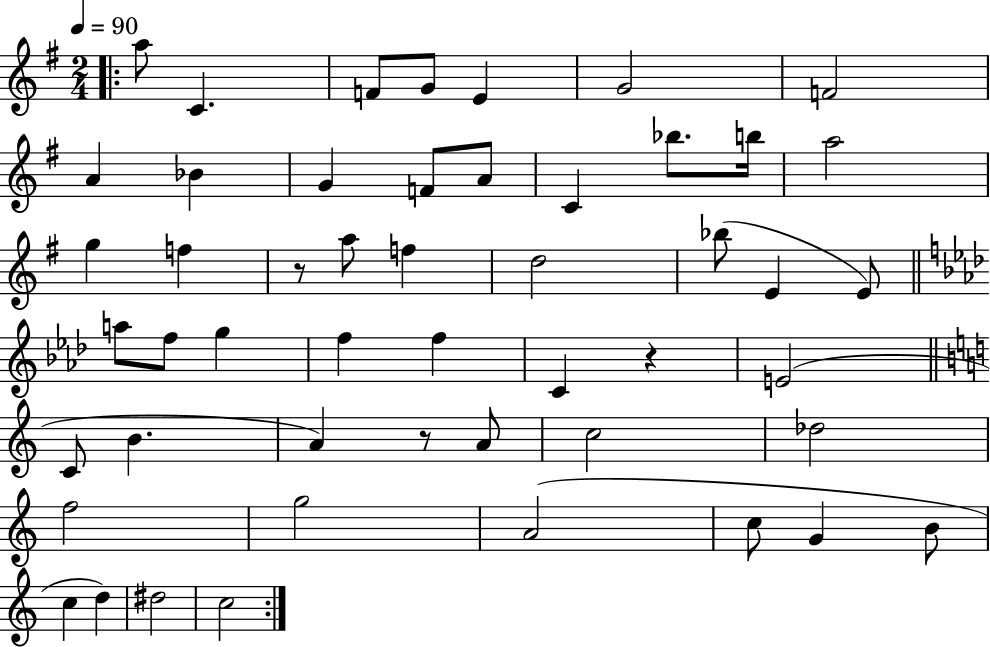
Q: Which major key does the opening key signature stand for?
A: G major